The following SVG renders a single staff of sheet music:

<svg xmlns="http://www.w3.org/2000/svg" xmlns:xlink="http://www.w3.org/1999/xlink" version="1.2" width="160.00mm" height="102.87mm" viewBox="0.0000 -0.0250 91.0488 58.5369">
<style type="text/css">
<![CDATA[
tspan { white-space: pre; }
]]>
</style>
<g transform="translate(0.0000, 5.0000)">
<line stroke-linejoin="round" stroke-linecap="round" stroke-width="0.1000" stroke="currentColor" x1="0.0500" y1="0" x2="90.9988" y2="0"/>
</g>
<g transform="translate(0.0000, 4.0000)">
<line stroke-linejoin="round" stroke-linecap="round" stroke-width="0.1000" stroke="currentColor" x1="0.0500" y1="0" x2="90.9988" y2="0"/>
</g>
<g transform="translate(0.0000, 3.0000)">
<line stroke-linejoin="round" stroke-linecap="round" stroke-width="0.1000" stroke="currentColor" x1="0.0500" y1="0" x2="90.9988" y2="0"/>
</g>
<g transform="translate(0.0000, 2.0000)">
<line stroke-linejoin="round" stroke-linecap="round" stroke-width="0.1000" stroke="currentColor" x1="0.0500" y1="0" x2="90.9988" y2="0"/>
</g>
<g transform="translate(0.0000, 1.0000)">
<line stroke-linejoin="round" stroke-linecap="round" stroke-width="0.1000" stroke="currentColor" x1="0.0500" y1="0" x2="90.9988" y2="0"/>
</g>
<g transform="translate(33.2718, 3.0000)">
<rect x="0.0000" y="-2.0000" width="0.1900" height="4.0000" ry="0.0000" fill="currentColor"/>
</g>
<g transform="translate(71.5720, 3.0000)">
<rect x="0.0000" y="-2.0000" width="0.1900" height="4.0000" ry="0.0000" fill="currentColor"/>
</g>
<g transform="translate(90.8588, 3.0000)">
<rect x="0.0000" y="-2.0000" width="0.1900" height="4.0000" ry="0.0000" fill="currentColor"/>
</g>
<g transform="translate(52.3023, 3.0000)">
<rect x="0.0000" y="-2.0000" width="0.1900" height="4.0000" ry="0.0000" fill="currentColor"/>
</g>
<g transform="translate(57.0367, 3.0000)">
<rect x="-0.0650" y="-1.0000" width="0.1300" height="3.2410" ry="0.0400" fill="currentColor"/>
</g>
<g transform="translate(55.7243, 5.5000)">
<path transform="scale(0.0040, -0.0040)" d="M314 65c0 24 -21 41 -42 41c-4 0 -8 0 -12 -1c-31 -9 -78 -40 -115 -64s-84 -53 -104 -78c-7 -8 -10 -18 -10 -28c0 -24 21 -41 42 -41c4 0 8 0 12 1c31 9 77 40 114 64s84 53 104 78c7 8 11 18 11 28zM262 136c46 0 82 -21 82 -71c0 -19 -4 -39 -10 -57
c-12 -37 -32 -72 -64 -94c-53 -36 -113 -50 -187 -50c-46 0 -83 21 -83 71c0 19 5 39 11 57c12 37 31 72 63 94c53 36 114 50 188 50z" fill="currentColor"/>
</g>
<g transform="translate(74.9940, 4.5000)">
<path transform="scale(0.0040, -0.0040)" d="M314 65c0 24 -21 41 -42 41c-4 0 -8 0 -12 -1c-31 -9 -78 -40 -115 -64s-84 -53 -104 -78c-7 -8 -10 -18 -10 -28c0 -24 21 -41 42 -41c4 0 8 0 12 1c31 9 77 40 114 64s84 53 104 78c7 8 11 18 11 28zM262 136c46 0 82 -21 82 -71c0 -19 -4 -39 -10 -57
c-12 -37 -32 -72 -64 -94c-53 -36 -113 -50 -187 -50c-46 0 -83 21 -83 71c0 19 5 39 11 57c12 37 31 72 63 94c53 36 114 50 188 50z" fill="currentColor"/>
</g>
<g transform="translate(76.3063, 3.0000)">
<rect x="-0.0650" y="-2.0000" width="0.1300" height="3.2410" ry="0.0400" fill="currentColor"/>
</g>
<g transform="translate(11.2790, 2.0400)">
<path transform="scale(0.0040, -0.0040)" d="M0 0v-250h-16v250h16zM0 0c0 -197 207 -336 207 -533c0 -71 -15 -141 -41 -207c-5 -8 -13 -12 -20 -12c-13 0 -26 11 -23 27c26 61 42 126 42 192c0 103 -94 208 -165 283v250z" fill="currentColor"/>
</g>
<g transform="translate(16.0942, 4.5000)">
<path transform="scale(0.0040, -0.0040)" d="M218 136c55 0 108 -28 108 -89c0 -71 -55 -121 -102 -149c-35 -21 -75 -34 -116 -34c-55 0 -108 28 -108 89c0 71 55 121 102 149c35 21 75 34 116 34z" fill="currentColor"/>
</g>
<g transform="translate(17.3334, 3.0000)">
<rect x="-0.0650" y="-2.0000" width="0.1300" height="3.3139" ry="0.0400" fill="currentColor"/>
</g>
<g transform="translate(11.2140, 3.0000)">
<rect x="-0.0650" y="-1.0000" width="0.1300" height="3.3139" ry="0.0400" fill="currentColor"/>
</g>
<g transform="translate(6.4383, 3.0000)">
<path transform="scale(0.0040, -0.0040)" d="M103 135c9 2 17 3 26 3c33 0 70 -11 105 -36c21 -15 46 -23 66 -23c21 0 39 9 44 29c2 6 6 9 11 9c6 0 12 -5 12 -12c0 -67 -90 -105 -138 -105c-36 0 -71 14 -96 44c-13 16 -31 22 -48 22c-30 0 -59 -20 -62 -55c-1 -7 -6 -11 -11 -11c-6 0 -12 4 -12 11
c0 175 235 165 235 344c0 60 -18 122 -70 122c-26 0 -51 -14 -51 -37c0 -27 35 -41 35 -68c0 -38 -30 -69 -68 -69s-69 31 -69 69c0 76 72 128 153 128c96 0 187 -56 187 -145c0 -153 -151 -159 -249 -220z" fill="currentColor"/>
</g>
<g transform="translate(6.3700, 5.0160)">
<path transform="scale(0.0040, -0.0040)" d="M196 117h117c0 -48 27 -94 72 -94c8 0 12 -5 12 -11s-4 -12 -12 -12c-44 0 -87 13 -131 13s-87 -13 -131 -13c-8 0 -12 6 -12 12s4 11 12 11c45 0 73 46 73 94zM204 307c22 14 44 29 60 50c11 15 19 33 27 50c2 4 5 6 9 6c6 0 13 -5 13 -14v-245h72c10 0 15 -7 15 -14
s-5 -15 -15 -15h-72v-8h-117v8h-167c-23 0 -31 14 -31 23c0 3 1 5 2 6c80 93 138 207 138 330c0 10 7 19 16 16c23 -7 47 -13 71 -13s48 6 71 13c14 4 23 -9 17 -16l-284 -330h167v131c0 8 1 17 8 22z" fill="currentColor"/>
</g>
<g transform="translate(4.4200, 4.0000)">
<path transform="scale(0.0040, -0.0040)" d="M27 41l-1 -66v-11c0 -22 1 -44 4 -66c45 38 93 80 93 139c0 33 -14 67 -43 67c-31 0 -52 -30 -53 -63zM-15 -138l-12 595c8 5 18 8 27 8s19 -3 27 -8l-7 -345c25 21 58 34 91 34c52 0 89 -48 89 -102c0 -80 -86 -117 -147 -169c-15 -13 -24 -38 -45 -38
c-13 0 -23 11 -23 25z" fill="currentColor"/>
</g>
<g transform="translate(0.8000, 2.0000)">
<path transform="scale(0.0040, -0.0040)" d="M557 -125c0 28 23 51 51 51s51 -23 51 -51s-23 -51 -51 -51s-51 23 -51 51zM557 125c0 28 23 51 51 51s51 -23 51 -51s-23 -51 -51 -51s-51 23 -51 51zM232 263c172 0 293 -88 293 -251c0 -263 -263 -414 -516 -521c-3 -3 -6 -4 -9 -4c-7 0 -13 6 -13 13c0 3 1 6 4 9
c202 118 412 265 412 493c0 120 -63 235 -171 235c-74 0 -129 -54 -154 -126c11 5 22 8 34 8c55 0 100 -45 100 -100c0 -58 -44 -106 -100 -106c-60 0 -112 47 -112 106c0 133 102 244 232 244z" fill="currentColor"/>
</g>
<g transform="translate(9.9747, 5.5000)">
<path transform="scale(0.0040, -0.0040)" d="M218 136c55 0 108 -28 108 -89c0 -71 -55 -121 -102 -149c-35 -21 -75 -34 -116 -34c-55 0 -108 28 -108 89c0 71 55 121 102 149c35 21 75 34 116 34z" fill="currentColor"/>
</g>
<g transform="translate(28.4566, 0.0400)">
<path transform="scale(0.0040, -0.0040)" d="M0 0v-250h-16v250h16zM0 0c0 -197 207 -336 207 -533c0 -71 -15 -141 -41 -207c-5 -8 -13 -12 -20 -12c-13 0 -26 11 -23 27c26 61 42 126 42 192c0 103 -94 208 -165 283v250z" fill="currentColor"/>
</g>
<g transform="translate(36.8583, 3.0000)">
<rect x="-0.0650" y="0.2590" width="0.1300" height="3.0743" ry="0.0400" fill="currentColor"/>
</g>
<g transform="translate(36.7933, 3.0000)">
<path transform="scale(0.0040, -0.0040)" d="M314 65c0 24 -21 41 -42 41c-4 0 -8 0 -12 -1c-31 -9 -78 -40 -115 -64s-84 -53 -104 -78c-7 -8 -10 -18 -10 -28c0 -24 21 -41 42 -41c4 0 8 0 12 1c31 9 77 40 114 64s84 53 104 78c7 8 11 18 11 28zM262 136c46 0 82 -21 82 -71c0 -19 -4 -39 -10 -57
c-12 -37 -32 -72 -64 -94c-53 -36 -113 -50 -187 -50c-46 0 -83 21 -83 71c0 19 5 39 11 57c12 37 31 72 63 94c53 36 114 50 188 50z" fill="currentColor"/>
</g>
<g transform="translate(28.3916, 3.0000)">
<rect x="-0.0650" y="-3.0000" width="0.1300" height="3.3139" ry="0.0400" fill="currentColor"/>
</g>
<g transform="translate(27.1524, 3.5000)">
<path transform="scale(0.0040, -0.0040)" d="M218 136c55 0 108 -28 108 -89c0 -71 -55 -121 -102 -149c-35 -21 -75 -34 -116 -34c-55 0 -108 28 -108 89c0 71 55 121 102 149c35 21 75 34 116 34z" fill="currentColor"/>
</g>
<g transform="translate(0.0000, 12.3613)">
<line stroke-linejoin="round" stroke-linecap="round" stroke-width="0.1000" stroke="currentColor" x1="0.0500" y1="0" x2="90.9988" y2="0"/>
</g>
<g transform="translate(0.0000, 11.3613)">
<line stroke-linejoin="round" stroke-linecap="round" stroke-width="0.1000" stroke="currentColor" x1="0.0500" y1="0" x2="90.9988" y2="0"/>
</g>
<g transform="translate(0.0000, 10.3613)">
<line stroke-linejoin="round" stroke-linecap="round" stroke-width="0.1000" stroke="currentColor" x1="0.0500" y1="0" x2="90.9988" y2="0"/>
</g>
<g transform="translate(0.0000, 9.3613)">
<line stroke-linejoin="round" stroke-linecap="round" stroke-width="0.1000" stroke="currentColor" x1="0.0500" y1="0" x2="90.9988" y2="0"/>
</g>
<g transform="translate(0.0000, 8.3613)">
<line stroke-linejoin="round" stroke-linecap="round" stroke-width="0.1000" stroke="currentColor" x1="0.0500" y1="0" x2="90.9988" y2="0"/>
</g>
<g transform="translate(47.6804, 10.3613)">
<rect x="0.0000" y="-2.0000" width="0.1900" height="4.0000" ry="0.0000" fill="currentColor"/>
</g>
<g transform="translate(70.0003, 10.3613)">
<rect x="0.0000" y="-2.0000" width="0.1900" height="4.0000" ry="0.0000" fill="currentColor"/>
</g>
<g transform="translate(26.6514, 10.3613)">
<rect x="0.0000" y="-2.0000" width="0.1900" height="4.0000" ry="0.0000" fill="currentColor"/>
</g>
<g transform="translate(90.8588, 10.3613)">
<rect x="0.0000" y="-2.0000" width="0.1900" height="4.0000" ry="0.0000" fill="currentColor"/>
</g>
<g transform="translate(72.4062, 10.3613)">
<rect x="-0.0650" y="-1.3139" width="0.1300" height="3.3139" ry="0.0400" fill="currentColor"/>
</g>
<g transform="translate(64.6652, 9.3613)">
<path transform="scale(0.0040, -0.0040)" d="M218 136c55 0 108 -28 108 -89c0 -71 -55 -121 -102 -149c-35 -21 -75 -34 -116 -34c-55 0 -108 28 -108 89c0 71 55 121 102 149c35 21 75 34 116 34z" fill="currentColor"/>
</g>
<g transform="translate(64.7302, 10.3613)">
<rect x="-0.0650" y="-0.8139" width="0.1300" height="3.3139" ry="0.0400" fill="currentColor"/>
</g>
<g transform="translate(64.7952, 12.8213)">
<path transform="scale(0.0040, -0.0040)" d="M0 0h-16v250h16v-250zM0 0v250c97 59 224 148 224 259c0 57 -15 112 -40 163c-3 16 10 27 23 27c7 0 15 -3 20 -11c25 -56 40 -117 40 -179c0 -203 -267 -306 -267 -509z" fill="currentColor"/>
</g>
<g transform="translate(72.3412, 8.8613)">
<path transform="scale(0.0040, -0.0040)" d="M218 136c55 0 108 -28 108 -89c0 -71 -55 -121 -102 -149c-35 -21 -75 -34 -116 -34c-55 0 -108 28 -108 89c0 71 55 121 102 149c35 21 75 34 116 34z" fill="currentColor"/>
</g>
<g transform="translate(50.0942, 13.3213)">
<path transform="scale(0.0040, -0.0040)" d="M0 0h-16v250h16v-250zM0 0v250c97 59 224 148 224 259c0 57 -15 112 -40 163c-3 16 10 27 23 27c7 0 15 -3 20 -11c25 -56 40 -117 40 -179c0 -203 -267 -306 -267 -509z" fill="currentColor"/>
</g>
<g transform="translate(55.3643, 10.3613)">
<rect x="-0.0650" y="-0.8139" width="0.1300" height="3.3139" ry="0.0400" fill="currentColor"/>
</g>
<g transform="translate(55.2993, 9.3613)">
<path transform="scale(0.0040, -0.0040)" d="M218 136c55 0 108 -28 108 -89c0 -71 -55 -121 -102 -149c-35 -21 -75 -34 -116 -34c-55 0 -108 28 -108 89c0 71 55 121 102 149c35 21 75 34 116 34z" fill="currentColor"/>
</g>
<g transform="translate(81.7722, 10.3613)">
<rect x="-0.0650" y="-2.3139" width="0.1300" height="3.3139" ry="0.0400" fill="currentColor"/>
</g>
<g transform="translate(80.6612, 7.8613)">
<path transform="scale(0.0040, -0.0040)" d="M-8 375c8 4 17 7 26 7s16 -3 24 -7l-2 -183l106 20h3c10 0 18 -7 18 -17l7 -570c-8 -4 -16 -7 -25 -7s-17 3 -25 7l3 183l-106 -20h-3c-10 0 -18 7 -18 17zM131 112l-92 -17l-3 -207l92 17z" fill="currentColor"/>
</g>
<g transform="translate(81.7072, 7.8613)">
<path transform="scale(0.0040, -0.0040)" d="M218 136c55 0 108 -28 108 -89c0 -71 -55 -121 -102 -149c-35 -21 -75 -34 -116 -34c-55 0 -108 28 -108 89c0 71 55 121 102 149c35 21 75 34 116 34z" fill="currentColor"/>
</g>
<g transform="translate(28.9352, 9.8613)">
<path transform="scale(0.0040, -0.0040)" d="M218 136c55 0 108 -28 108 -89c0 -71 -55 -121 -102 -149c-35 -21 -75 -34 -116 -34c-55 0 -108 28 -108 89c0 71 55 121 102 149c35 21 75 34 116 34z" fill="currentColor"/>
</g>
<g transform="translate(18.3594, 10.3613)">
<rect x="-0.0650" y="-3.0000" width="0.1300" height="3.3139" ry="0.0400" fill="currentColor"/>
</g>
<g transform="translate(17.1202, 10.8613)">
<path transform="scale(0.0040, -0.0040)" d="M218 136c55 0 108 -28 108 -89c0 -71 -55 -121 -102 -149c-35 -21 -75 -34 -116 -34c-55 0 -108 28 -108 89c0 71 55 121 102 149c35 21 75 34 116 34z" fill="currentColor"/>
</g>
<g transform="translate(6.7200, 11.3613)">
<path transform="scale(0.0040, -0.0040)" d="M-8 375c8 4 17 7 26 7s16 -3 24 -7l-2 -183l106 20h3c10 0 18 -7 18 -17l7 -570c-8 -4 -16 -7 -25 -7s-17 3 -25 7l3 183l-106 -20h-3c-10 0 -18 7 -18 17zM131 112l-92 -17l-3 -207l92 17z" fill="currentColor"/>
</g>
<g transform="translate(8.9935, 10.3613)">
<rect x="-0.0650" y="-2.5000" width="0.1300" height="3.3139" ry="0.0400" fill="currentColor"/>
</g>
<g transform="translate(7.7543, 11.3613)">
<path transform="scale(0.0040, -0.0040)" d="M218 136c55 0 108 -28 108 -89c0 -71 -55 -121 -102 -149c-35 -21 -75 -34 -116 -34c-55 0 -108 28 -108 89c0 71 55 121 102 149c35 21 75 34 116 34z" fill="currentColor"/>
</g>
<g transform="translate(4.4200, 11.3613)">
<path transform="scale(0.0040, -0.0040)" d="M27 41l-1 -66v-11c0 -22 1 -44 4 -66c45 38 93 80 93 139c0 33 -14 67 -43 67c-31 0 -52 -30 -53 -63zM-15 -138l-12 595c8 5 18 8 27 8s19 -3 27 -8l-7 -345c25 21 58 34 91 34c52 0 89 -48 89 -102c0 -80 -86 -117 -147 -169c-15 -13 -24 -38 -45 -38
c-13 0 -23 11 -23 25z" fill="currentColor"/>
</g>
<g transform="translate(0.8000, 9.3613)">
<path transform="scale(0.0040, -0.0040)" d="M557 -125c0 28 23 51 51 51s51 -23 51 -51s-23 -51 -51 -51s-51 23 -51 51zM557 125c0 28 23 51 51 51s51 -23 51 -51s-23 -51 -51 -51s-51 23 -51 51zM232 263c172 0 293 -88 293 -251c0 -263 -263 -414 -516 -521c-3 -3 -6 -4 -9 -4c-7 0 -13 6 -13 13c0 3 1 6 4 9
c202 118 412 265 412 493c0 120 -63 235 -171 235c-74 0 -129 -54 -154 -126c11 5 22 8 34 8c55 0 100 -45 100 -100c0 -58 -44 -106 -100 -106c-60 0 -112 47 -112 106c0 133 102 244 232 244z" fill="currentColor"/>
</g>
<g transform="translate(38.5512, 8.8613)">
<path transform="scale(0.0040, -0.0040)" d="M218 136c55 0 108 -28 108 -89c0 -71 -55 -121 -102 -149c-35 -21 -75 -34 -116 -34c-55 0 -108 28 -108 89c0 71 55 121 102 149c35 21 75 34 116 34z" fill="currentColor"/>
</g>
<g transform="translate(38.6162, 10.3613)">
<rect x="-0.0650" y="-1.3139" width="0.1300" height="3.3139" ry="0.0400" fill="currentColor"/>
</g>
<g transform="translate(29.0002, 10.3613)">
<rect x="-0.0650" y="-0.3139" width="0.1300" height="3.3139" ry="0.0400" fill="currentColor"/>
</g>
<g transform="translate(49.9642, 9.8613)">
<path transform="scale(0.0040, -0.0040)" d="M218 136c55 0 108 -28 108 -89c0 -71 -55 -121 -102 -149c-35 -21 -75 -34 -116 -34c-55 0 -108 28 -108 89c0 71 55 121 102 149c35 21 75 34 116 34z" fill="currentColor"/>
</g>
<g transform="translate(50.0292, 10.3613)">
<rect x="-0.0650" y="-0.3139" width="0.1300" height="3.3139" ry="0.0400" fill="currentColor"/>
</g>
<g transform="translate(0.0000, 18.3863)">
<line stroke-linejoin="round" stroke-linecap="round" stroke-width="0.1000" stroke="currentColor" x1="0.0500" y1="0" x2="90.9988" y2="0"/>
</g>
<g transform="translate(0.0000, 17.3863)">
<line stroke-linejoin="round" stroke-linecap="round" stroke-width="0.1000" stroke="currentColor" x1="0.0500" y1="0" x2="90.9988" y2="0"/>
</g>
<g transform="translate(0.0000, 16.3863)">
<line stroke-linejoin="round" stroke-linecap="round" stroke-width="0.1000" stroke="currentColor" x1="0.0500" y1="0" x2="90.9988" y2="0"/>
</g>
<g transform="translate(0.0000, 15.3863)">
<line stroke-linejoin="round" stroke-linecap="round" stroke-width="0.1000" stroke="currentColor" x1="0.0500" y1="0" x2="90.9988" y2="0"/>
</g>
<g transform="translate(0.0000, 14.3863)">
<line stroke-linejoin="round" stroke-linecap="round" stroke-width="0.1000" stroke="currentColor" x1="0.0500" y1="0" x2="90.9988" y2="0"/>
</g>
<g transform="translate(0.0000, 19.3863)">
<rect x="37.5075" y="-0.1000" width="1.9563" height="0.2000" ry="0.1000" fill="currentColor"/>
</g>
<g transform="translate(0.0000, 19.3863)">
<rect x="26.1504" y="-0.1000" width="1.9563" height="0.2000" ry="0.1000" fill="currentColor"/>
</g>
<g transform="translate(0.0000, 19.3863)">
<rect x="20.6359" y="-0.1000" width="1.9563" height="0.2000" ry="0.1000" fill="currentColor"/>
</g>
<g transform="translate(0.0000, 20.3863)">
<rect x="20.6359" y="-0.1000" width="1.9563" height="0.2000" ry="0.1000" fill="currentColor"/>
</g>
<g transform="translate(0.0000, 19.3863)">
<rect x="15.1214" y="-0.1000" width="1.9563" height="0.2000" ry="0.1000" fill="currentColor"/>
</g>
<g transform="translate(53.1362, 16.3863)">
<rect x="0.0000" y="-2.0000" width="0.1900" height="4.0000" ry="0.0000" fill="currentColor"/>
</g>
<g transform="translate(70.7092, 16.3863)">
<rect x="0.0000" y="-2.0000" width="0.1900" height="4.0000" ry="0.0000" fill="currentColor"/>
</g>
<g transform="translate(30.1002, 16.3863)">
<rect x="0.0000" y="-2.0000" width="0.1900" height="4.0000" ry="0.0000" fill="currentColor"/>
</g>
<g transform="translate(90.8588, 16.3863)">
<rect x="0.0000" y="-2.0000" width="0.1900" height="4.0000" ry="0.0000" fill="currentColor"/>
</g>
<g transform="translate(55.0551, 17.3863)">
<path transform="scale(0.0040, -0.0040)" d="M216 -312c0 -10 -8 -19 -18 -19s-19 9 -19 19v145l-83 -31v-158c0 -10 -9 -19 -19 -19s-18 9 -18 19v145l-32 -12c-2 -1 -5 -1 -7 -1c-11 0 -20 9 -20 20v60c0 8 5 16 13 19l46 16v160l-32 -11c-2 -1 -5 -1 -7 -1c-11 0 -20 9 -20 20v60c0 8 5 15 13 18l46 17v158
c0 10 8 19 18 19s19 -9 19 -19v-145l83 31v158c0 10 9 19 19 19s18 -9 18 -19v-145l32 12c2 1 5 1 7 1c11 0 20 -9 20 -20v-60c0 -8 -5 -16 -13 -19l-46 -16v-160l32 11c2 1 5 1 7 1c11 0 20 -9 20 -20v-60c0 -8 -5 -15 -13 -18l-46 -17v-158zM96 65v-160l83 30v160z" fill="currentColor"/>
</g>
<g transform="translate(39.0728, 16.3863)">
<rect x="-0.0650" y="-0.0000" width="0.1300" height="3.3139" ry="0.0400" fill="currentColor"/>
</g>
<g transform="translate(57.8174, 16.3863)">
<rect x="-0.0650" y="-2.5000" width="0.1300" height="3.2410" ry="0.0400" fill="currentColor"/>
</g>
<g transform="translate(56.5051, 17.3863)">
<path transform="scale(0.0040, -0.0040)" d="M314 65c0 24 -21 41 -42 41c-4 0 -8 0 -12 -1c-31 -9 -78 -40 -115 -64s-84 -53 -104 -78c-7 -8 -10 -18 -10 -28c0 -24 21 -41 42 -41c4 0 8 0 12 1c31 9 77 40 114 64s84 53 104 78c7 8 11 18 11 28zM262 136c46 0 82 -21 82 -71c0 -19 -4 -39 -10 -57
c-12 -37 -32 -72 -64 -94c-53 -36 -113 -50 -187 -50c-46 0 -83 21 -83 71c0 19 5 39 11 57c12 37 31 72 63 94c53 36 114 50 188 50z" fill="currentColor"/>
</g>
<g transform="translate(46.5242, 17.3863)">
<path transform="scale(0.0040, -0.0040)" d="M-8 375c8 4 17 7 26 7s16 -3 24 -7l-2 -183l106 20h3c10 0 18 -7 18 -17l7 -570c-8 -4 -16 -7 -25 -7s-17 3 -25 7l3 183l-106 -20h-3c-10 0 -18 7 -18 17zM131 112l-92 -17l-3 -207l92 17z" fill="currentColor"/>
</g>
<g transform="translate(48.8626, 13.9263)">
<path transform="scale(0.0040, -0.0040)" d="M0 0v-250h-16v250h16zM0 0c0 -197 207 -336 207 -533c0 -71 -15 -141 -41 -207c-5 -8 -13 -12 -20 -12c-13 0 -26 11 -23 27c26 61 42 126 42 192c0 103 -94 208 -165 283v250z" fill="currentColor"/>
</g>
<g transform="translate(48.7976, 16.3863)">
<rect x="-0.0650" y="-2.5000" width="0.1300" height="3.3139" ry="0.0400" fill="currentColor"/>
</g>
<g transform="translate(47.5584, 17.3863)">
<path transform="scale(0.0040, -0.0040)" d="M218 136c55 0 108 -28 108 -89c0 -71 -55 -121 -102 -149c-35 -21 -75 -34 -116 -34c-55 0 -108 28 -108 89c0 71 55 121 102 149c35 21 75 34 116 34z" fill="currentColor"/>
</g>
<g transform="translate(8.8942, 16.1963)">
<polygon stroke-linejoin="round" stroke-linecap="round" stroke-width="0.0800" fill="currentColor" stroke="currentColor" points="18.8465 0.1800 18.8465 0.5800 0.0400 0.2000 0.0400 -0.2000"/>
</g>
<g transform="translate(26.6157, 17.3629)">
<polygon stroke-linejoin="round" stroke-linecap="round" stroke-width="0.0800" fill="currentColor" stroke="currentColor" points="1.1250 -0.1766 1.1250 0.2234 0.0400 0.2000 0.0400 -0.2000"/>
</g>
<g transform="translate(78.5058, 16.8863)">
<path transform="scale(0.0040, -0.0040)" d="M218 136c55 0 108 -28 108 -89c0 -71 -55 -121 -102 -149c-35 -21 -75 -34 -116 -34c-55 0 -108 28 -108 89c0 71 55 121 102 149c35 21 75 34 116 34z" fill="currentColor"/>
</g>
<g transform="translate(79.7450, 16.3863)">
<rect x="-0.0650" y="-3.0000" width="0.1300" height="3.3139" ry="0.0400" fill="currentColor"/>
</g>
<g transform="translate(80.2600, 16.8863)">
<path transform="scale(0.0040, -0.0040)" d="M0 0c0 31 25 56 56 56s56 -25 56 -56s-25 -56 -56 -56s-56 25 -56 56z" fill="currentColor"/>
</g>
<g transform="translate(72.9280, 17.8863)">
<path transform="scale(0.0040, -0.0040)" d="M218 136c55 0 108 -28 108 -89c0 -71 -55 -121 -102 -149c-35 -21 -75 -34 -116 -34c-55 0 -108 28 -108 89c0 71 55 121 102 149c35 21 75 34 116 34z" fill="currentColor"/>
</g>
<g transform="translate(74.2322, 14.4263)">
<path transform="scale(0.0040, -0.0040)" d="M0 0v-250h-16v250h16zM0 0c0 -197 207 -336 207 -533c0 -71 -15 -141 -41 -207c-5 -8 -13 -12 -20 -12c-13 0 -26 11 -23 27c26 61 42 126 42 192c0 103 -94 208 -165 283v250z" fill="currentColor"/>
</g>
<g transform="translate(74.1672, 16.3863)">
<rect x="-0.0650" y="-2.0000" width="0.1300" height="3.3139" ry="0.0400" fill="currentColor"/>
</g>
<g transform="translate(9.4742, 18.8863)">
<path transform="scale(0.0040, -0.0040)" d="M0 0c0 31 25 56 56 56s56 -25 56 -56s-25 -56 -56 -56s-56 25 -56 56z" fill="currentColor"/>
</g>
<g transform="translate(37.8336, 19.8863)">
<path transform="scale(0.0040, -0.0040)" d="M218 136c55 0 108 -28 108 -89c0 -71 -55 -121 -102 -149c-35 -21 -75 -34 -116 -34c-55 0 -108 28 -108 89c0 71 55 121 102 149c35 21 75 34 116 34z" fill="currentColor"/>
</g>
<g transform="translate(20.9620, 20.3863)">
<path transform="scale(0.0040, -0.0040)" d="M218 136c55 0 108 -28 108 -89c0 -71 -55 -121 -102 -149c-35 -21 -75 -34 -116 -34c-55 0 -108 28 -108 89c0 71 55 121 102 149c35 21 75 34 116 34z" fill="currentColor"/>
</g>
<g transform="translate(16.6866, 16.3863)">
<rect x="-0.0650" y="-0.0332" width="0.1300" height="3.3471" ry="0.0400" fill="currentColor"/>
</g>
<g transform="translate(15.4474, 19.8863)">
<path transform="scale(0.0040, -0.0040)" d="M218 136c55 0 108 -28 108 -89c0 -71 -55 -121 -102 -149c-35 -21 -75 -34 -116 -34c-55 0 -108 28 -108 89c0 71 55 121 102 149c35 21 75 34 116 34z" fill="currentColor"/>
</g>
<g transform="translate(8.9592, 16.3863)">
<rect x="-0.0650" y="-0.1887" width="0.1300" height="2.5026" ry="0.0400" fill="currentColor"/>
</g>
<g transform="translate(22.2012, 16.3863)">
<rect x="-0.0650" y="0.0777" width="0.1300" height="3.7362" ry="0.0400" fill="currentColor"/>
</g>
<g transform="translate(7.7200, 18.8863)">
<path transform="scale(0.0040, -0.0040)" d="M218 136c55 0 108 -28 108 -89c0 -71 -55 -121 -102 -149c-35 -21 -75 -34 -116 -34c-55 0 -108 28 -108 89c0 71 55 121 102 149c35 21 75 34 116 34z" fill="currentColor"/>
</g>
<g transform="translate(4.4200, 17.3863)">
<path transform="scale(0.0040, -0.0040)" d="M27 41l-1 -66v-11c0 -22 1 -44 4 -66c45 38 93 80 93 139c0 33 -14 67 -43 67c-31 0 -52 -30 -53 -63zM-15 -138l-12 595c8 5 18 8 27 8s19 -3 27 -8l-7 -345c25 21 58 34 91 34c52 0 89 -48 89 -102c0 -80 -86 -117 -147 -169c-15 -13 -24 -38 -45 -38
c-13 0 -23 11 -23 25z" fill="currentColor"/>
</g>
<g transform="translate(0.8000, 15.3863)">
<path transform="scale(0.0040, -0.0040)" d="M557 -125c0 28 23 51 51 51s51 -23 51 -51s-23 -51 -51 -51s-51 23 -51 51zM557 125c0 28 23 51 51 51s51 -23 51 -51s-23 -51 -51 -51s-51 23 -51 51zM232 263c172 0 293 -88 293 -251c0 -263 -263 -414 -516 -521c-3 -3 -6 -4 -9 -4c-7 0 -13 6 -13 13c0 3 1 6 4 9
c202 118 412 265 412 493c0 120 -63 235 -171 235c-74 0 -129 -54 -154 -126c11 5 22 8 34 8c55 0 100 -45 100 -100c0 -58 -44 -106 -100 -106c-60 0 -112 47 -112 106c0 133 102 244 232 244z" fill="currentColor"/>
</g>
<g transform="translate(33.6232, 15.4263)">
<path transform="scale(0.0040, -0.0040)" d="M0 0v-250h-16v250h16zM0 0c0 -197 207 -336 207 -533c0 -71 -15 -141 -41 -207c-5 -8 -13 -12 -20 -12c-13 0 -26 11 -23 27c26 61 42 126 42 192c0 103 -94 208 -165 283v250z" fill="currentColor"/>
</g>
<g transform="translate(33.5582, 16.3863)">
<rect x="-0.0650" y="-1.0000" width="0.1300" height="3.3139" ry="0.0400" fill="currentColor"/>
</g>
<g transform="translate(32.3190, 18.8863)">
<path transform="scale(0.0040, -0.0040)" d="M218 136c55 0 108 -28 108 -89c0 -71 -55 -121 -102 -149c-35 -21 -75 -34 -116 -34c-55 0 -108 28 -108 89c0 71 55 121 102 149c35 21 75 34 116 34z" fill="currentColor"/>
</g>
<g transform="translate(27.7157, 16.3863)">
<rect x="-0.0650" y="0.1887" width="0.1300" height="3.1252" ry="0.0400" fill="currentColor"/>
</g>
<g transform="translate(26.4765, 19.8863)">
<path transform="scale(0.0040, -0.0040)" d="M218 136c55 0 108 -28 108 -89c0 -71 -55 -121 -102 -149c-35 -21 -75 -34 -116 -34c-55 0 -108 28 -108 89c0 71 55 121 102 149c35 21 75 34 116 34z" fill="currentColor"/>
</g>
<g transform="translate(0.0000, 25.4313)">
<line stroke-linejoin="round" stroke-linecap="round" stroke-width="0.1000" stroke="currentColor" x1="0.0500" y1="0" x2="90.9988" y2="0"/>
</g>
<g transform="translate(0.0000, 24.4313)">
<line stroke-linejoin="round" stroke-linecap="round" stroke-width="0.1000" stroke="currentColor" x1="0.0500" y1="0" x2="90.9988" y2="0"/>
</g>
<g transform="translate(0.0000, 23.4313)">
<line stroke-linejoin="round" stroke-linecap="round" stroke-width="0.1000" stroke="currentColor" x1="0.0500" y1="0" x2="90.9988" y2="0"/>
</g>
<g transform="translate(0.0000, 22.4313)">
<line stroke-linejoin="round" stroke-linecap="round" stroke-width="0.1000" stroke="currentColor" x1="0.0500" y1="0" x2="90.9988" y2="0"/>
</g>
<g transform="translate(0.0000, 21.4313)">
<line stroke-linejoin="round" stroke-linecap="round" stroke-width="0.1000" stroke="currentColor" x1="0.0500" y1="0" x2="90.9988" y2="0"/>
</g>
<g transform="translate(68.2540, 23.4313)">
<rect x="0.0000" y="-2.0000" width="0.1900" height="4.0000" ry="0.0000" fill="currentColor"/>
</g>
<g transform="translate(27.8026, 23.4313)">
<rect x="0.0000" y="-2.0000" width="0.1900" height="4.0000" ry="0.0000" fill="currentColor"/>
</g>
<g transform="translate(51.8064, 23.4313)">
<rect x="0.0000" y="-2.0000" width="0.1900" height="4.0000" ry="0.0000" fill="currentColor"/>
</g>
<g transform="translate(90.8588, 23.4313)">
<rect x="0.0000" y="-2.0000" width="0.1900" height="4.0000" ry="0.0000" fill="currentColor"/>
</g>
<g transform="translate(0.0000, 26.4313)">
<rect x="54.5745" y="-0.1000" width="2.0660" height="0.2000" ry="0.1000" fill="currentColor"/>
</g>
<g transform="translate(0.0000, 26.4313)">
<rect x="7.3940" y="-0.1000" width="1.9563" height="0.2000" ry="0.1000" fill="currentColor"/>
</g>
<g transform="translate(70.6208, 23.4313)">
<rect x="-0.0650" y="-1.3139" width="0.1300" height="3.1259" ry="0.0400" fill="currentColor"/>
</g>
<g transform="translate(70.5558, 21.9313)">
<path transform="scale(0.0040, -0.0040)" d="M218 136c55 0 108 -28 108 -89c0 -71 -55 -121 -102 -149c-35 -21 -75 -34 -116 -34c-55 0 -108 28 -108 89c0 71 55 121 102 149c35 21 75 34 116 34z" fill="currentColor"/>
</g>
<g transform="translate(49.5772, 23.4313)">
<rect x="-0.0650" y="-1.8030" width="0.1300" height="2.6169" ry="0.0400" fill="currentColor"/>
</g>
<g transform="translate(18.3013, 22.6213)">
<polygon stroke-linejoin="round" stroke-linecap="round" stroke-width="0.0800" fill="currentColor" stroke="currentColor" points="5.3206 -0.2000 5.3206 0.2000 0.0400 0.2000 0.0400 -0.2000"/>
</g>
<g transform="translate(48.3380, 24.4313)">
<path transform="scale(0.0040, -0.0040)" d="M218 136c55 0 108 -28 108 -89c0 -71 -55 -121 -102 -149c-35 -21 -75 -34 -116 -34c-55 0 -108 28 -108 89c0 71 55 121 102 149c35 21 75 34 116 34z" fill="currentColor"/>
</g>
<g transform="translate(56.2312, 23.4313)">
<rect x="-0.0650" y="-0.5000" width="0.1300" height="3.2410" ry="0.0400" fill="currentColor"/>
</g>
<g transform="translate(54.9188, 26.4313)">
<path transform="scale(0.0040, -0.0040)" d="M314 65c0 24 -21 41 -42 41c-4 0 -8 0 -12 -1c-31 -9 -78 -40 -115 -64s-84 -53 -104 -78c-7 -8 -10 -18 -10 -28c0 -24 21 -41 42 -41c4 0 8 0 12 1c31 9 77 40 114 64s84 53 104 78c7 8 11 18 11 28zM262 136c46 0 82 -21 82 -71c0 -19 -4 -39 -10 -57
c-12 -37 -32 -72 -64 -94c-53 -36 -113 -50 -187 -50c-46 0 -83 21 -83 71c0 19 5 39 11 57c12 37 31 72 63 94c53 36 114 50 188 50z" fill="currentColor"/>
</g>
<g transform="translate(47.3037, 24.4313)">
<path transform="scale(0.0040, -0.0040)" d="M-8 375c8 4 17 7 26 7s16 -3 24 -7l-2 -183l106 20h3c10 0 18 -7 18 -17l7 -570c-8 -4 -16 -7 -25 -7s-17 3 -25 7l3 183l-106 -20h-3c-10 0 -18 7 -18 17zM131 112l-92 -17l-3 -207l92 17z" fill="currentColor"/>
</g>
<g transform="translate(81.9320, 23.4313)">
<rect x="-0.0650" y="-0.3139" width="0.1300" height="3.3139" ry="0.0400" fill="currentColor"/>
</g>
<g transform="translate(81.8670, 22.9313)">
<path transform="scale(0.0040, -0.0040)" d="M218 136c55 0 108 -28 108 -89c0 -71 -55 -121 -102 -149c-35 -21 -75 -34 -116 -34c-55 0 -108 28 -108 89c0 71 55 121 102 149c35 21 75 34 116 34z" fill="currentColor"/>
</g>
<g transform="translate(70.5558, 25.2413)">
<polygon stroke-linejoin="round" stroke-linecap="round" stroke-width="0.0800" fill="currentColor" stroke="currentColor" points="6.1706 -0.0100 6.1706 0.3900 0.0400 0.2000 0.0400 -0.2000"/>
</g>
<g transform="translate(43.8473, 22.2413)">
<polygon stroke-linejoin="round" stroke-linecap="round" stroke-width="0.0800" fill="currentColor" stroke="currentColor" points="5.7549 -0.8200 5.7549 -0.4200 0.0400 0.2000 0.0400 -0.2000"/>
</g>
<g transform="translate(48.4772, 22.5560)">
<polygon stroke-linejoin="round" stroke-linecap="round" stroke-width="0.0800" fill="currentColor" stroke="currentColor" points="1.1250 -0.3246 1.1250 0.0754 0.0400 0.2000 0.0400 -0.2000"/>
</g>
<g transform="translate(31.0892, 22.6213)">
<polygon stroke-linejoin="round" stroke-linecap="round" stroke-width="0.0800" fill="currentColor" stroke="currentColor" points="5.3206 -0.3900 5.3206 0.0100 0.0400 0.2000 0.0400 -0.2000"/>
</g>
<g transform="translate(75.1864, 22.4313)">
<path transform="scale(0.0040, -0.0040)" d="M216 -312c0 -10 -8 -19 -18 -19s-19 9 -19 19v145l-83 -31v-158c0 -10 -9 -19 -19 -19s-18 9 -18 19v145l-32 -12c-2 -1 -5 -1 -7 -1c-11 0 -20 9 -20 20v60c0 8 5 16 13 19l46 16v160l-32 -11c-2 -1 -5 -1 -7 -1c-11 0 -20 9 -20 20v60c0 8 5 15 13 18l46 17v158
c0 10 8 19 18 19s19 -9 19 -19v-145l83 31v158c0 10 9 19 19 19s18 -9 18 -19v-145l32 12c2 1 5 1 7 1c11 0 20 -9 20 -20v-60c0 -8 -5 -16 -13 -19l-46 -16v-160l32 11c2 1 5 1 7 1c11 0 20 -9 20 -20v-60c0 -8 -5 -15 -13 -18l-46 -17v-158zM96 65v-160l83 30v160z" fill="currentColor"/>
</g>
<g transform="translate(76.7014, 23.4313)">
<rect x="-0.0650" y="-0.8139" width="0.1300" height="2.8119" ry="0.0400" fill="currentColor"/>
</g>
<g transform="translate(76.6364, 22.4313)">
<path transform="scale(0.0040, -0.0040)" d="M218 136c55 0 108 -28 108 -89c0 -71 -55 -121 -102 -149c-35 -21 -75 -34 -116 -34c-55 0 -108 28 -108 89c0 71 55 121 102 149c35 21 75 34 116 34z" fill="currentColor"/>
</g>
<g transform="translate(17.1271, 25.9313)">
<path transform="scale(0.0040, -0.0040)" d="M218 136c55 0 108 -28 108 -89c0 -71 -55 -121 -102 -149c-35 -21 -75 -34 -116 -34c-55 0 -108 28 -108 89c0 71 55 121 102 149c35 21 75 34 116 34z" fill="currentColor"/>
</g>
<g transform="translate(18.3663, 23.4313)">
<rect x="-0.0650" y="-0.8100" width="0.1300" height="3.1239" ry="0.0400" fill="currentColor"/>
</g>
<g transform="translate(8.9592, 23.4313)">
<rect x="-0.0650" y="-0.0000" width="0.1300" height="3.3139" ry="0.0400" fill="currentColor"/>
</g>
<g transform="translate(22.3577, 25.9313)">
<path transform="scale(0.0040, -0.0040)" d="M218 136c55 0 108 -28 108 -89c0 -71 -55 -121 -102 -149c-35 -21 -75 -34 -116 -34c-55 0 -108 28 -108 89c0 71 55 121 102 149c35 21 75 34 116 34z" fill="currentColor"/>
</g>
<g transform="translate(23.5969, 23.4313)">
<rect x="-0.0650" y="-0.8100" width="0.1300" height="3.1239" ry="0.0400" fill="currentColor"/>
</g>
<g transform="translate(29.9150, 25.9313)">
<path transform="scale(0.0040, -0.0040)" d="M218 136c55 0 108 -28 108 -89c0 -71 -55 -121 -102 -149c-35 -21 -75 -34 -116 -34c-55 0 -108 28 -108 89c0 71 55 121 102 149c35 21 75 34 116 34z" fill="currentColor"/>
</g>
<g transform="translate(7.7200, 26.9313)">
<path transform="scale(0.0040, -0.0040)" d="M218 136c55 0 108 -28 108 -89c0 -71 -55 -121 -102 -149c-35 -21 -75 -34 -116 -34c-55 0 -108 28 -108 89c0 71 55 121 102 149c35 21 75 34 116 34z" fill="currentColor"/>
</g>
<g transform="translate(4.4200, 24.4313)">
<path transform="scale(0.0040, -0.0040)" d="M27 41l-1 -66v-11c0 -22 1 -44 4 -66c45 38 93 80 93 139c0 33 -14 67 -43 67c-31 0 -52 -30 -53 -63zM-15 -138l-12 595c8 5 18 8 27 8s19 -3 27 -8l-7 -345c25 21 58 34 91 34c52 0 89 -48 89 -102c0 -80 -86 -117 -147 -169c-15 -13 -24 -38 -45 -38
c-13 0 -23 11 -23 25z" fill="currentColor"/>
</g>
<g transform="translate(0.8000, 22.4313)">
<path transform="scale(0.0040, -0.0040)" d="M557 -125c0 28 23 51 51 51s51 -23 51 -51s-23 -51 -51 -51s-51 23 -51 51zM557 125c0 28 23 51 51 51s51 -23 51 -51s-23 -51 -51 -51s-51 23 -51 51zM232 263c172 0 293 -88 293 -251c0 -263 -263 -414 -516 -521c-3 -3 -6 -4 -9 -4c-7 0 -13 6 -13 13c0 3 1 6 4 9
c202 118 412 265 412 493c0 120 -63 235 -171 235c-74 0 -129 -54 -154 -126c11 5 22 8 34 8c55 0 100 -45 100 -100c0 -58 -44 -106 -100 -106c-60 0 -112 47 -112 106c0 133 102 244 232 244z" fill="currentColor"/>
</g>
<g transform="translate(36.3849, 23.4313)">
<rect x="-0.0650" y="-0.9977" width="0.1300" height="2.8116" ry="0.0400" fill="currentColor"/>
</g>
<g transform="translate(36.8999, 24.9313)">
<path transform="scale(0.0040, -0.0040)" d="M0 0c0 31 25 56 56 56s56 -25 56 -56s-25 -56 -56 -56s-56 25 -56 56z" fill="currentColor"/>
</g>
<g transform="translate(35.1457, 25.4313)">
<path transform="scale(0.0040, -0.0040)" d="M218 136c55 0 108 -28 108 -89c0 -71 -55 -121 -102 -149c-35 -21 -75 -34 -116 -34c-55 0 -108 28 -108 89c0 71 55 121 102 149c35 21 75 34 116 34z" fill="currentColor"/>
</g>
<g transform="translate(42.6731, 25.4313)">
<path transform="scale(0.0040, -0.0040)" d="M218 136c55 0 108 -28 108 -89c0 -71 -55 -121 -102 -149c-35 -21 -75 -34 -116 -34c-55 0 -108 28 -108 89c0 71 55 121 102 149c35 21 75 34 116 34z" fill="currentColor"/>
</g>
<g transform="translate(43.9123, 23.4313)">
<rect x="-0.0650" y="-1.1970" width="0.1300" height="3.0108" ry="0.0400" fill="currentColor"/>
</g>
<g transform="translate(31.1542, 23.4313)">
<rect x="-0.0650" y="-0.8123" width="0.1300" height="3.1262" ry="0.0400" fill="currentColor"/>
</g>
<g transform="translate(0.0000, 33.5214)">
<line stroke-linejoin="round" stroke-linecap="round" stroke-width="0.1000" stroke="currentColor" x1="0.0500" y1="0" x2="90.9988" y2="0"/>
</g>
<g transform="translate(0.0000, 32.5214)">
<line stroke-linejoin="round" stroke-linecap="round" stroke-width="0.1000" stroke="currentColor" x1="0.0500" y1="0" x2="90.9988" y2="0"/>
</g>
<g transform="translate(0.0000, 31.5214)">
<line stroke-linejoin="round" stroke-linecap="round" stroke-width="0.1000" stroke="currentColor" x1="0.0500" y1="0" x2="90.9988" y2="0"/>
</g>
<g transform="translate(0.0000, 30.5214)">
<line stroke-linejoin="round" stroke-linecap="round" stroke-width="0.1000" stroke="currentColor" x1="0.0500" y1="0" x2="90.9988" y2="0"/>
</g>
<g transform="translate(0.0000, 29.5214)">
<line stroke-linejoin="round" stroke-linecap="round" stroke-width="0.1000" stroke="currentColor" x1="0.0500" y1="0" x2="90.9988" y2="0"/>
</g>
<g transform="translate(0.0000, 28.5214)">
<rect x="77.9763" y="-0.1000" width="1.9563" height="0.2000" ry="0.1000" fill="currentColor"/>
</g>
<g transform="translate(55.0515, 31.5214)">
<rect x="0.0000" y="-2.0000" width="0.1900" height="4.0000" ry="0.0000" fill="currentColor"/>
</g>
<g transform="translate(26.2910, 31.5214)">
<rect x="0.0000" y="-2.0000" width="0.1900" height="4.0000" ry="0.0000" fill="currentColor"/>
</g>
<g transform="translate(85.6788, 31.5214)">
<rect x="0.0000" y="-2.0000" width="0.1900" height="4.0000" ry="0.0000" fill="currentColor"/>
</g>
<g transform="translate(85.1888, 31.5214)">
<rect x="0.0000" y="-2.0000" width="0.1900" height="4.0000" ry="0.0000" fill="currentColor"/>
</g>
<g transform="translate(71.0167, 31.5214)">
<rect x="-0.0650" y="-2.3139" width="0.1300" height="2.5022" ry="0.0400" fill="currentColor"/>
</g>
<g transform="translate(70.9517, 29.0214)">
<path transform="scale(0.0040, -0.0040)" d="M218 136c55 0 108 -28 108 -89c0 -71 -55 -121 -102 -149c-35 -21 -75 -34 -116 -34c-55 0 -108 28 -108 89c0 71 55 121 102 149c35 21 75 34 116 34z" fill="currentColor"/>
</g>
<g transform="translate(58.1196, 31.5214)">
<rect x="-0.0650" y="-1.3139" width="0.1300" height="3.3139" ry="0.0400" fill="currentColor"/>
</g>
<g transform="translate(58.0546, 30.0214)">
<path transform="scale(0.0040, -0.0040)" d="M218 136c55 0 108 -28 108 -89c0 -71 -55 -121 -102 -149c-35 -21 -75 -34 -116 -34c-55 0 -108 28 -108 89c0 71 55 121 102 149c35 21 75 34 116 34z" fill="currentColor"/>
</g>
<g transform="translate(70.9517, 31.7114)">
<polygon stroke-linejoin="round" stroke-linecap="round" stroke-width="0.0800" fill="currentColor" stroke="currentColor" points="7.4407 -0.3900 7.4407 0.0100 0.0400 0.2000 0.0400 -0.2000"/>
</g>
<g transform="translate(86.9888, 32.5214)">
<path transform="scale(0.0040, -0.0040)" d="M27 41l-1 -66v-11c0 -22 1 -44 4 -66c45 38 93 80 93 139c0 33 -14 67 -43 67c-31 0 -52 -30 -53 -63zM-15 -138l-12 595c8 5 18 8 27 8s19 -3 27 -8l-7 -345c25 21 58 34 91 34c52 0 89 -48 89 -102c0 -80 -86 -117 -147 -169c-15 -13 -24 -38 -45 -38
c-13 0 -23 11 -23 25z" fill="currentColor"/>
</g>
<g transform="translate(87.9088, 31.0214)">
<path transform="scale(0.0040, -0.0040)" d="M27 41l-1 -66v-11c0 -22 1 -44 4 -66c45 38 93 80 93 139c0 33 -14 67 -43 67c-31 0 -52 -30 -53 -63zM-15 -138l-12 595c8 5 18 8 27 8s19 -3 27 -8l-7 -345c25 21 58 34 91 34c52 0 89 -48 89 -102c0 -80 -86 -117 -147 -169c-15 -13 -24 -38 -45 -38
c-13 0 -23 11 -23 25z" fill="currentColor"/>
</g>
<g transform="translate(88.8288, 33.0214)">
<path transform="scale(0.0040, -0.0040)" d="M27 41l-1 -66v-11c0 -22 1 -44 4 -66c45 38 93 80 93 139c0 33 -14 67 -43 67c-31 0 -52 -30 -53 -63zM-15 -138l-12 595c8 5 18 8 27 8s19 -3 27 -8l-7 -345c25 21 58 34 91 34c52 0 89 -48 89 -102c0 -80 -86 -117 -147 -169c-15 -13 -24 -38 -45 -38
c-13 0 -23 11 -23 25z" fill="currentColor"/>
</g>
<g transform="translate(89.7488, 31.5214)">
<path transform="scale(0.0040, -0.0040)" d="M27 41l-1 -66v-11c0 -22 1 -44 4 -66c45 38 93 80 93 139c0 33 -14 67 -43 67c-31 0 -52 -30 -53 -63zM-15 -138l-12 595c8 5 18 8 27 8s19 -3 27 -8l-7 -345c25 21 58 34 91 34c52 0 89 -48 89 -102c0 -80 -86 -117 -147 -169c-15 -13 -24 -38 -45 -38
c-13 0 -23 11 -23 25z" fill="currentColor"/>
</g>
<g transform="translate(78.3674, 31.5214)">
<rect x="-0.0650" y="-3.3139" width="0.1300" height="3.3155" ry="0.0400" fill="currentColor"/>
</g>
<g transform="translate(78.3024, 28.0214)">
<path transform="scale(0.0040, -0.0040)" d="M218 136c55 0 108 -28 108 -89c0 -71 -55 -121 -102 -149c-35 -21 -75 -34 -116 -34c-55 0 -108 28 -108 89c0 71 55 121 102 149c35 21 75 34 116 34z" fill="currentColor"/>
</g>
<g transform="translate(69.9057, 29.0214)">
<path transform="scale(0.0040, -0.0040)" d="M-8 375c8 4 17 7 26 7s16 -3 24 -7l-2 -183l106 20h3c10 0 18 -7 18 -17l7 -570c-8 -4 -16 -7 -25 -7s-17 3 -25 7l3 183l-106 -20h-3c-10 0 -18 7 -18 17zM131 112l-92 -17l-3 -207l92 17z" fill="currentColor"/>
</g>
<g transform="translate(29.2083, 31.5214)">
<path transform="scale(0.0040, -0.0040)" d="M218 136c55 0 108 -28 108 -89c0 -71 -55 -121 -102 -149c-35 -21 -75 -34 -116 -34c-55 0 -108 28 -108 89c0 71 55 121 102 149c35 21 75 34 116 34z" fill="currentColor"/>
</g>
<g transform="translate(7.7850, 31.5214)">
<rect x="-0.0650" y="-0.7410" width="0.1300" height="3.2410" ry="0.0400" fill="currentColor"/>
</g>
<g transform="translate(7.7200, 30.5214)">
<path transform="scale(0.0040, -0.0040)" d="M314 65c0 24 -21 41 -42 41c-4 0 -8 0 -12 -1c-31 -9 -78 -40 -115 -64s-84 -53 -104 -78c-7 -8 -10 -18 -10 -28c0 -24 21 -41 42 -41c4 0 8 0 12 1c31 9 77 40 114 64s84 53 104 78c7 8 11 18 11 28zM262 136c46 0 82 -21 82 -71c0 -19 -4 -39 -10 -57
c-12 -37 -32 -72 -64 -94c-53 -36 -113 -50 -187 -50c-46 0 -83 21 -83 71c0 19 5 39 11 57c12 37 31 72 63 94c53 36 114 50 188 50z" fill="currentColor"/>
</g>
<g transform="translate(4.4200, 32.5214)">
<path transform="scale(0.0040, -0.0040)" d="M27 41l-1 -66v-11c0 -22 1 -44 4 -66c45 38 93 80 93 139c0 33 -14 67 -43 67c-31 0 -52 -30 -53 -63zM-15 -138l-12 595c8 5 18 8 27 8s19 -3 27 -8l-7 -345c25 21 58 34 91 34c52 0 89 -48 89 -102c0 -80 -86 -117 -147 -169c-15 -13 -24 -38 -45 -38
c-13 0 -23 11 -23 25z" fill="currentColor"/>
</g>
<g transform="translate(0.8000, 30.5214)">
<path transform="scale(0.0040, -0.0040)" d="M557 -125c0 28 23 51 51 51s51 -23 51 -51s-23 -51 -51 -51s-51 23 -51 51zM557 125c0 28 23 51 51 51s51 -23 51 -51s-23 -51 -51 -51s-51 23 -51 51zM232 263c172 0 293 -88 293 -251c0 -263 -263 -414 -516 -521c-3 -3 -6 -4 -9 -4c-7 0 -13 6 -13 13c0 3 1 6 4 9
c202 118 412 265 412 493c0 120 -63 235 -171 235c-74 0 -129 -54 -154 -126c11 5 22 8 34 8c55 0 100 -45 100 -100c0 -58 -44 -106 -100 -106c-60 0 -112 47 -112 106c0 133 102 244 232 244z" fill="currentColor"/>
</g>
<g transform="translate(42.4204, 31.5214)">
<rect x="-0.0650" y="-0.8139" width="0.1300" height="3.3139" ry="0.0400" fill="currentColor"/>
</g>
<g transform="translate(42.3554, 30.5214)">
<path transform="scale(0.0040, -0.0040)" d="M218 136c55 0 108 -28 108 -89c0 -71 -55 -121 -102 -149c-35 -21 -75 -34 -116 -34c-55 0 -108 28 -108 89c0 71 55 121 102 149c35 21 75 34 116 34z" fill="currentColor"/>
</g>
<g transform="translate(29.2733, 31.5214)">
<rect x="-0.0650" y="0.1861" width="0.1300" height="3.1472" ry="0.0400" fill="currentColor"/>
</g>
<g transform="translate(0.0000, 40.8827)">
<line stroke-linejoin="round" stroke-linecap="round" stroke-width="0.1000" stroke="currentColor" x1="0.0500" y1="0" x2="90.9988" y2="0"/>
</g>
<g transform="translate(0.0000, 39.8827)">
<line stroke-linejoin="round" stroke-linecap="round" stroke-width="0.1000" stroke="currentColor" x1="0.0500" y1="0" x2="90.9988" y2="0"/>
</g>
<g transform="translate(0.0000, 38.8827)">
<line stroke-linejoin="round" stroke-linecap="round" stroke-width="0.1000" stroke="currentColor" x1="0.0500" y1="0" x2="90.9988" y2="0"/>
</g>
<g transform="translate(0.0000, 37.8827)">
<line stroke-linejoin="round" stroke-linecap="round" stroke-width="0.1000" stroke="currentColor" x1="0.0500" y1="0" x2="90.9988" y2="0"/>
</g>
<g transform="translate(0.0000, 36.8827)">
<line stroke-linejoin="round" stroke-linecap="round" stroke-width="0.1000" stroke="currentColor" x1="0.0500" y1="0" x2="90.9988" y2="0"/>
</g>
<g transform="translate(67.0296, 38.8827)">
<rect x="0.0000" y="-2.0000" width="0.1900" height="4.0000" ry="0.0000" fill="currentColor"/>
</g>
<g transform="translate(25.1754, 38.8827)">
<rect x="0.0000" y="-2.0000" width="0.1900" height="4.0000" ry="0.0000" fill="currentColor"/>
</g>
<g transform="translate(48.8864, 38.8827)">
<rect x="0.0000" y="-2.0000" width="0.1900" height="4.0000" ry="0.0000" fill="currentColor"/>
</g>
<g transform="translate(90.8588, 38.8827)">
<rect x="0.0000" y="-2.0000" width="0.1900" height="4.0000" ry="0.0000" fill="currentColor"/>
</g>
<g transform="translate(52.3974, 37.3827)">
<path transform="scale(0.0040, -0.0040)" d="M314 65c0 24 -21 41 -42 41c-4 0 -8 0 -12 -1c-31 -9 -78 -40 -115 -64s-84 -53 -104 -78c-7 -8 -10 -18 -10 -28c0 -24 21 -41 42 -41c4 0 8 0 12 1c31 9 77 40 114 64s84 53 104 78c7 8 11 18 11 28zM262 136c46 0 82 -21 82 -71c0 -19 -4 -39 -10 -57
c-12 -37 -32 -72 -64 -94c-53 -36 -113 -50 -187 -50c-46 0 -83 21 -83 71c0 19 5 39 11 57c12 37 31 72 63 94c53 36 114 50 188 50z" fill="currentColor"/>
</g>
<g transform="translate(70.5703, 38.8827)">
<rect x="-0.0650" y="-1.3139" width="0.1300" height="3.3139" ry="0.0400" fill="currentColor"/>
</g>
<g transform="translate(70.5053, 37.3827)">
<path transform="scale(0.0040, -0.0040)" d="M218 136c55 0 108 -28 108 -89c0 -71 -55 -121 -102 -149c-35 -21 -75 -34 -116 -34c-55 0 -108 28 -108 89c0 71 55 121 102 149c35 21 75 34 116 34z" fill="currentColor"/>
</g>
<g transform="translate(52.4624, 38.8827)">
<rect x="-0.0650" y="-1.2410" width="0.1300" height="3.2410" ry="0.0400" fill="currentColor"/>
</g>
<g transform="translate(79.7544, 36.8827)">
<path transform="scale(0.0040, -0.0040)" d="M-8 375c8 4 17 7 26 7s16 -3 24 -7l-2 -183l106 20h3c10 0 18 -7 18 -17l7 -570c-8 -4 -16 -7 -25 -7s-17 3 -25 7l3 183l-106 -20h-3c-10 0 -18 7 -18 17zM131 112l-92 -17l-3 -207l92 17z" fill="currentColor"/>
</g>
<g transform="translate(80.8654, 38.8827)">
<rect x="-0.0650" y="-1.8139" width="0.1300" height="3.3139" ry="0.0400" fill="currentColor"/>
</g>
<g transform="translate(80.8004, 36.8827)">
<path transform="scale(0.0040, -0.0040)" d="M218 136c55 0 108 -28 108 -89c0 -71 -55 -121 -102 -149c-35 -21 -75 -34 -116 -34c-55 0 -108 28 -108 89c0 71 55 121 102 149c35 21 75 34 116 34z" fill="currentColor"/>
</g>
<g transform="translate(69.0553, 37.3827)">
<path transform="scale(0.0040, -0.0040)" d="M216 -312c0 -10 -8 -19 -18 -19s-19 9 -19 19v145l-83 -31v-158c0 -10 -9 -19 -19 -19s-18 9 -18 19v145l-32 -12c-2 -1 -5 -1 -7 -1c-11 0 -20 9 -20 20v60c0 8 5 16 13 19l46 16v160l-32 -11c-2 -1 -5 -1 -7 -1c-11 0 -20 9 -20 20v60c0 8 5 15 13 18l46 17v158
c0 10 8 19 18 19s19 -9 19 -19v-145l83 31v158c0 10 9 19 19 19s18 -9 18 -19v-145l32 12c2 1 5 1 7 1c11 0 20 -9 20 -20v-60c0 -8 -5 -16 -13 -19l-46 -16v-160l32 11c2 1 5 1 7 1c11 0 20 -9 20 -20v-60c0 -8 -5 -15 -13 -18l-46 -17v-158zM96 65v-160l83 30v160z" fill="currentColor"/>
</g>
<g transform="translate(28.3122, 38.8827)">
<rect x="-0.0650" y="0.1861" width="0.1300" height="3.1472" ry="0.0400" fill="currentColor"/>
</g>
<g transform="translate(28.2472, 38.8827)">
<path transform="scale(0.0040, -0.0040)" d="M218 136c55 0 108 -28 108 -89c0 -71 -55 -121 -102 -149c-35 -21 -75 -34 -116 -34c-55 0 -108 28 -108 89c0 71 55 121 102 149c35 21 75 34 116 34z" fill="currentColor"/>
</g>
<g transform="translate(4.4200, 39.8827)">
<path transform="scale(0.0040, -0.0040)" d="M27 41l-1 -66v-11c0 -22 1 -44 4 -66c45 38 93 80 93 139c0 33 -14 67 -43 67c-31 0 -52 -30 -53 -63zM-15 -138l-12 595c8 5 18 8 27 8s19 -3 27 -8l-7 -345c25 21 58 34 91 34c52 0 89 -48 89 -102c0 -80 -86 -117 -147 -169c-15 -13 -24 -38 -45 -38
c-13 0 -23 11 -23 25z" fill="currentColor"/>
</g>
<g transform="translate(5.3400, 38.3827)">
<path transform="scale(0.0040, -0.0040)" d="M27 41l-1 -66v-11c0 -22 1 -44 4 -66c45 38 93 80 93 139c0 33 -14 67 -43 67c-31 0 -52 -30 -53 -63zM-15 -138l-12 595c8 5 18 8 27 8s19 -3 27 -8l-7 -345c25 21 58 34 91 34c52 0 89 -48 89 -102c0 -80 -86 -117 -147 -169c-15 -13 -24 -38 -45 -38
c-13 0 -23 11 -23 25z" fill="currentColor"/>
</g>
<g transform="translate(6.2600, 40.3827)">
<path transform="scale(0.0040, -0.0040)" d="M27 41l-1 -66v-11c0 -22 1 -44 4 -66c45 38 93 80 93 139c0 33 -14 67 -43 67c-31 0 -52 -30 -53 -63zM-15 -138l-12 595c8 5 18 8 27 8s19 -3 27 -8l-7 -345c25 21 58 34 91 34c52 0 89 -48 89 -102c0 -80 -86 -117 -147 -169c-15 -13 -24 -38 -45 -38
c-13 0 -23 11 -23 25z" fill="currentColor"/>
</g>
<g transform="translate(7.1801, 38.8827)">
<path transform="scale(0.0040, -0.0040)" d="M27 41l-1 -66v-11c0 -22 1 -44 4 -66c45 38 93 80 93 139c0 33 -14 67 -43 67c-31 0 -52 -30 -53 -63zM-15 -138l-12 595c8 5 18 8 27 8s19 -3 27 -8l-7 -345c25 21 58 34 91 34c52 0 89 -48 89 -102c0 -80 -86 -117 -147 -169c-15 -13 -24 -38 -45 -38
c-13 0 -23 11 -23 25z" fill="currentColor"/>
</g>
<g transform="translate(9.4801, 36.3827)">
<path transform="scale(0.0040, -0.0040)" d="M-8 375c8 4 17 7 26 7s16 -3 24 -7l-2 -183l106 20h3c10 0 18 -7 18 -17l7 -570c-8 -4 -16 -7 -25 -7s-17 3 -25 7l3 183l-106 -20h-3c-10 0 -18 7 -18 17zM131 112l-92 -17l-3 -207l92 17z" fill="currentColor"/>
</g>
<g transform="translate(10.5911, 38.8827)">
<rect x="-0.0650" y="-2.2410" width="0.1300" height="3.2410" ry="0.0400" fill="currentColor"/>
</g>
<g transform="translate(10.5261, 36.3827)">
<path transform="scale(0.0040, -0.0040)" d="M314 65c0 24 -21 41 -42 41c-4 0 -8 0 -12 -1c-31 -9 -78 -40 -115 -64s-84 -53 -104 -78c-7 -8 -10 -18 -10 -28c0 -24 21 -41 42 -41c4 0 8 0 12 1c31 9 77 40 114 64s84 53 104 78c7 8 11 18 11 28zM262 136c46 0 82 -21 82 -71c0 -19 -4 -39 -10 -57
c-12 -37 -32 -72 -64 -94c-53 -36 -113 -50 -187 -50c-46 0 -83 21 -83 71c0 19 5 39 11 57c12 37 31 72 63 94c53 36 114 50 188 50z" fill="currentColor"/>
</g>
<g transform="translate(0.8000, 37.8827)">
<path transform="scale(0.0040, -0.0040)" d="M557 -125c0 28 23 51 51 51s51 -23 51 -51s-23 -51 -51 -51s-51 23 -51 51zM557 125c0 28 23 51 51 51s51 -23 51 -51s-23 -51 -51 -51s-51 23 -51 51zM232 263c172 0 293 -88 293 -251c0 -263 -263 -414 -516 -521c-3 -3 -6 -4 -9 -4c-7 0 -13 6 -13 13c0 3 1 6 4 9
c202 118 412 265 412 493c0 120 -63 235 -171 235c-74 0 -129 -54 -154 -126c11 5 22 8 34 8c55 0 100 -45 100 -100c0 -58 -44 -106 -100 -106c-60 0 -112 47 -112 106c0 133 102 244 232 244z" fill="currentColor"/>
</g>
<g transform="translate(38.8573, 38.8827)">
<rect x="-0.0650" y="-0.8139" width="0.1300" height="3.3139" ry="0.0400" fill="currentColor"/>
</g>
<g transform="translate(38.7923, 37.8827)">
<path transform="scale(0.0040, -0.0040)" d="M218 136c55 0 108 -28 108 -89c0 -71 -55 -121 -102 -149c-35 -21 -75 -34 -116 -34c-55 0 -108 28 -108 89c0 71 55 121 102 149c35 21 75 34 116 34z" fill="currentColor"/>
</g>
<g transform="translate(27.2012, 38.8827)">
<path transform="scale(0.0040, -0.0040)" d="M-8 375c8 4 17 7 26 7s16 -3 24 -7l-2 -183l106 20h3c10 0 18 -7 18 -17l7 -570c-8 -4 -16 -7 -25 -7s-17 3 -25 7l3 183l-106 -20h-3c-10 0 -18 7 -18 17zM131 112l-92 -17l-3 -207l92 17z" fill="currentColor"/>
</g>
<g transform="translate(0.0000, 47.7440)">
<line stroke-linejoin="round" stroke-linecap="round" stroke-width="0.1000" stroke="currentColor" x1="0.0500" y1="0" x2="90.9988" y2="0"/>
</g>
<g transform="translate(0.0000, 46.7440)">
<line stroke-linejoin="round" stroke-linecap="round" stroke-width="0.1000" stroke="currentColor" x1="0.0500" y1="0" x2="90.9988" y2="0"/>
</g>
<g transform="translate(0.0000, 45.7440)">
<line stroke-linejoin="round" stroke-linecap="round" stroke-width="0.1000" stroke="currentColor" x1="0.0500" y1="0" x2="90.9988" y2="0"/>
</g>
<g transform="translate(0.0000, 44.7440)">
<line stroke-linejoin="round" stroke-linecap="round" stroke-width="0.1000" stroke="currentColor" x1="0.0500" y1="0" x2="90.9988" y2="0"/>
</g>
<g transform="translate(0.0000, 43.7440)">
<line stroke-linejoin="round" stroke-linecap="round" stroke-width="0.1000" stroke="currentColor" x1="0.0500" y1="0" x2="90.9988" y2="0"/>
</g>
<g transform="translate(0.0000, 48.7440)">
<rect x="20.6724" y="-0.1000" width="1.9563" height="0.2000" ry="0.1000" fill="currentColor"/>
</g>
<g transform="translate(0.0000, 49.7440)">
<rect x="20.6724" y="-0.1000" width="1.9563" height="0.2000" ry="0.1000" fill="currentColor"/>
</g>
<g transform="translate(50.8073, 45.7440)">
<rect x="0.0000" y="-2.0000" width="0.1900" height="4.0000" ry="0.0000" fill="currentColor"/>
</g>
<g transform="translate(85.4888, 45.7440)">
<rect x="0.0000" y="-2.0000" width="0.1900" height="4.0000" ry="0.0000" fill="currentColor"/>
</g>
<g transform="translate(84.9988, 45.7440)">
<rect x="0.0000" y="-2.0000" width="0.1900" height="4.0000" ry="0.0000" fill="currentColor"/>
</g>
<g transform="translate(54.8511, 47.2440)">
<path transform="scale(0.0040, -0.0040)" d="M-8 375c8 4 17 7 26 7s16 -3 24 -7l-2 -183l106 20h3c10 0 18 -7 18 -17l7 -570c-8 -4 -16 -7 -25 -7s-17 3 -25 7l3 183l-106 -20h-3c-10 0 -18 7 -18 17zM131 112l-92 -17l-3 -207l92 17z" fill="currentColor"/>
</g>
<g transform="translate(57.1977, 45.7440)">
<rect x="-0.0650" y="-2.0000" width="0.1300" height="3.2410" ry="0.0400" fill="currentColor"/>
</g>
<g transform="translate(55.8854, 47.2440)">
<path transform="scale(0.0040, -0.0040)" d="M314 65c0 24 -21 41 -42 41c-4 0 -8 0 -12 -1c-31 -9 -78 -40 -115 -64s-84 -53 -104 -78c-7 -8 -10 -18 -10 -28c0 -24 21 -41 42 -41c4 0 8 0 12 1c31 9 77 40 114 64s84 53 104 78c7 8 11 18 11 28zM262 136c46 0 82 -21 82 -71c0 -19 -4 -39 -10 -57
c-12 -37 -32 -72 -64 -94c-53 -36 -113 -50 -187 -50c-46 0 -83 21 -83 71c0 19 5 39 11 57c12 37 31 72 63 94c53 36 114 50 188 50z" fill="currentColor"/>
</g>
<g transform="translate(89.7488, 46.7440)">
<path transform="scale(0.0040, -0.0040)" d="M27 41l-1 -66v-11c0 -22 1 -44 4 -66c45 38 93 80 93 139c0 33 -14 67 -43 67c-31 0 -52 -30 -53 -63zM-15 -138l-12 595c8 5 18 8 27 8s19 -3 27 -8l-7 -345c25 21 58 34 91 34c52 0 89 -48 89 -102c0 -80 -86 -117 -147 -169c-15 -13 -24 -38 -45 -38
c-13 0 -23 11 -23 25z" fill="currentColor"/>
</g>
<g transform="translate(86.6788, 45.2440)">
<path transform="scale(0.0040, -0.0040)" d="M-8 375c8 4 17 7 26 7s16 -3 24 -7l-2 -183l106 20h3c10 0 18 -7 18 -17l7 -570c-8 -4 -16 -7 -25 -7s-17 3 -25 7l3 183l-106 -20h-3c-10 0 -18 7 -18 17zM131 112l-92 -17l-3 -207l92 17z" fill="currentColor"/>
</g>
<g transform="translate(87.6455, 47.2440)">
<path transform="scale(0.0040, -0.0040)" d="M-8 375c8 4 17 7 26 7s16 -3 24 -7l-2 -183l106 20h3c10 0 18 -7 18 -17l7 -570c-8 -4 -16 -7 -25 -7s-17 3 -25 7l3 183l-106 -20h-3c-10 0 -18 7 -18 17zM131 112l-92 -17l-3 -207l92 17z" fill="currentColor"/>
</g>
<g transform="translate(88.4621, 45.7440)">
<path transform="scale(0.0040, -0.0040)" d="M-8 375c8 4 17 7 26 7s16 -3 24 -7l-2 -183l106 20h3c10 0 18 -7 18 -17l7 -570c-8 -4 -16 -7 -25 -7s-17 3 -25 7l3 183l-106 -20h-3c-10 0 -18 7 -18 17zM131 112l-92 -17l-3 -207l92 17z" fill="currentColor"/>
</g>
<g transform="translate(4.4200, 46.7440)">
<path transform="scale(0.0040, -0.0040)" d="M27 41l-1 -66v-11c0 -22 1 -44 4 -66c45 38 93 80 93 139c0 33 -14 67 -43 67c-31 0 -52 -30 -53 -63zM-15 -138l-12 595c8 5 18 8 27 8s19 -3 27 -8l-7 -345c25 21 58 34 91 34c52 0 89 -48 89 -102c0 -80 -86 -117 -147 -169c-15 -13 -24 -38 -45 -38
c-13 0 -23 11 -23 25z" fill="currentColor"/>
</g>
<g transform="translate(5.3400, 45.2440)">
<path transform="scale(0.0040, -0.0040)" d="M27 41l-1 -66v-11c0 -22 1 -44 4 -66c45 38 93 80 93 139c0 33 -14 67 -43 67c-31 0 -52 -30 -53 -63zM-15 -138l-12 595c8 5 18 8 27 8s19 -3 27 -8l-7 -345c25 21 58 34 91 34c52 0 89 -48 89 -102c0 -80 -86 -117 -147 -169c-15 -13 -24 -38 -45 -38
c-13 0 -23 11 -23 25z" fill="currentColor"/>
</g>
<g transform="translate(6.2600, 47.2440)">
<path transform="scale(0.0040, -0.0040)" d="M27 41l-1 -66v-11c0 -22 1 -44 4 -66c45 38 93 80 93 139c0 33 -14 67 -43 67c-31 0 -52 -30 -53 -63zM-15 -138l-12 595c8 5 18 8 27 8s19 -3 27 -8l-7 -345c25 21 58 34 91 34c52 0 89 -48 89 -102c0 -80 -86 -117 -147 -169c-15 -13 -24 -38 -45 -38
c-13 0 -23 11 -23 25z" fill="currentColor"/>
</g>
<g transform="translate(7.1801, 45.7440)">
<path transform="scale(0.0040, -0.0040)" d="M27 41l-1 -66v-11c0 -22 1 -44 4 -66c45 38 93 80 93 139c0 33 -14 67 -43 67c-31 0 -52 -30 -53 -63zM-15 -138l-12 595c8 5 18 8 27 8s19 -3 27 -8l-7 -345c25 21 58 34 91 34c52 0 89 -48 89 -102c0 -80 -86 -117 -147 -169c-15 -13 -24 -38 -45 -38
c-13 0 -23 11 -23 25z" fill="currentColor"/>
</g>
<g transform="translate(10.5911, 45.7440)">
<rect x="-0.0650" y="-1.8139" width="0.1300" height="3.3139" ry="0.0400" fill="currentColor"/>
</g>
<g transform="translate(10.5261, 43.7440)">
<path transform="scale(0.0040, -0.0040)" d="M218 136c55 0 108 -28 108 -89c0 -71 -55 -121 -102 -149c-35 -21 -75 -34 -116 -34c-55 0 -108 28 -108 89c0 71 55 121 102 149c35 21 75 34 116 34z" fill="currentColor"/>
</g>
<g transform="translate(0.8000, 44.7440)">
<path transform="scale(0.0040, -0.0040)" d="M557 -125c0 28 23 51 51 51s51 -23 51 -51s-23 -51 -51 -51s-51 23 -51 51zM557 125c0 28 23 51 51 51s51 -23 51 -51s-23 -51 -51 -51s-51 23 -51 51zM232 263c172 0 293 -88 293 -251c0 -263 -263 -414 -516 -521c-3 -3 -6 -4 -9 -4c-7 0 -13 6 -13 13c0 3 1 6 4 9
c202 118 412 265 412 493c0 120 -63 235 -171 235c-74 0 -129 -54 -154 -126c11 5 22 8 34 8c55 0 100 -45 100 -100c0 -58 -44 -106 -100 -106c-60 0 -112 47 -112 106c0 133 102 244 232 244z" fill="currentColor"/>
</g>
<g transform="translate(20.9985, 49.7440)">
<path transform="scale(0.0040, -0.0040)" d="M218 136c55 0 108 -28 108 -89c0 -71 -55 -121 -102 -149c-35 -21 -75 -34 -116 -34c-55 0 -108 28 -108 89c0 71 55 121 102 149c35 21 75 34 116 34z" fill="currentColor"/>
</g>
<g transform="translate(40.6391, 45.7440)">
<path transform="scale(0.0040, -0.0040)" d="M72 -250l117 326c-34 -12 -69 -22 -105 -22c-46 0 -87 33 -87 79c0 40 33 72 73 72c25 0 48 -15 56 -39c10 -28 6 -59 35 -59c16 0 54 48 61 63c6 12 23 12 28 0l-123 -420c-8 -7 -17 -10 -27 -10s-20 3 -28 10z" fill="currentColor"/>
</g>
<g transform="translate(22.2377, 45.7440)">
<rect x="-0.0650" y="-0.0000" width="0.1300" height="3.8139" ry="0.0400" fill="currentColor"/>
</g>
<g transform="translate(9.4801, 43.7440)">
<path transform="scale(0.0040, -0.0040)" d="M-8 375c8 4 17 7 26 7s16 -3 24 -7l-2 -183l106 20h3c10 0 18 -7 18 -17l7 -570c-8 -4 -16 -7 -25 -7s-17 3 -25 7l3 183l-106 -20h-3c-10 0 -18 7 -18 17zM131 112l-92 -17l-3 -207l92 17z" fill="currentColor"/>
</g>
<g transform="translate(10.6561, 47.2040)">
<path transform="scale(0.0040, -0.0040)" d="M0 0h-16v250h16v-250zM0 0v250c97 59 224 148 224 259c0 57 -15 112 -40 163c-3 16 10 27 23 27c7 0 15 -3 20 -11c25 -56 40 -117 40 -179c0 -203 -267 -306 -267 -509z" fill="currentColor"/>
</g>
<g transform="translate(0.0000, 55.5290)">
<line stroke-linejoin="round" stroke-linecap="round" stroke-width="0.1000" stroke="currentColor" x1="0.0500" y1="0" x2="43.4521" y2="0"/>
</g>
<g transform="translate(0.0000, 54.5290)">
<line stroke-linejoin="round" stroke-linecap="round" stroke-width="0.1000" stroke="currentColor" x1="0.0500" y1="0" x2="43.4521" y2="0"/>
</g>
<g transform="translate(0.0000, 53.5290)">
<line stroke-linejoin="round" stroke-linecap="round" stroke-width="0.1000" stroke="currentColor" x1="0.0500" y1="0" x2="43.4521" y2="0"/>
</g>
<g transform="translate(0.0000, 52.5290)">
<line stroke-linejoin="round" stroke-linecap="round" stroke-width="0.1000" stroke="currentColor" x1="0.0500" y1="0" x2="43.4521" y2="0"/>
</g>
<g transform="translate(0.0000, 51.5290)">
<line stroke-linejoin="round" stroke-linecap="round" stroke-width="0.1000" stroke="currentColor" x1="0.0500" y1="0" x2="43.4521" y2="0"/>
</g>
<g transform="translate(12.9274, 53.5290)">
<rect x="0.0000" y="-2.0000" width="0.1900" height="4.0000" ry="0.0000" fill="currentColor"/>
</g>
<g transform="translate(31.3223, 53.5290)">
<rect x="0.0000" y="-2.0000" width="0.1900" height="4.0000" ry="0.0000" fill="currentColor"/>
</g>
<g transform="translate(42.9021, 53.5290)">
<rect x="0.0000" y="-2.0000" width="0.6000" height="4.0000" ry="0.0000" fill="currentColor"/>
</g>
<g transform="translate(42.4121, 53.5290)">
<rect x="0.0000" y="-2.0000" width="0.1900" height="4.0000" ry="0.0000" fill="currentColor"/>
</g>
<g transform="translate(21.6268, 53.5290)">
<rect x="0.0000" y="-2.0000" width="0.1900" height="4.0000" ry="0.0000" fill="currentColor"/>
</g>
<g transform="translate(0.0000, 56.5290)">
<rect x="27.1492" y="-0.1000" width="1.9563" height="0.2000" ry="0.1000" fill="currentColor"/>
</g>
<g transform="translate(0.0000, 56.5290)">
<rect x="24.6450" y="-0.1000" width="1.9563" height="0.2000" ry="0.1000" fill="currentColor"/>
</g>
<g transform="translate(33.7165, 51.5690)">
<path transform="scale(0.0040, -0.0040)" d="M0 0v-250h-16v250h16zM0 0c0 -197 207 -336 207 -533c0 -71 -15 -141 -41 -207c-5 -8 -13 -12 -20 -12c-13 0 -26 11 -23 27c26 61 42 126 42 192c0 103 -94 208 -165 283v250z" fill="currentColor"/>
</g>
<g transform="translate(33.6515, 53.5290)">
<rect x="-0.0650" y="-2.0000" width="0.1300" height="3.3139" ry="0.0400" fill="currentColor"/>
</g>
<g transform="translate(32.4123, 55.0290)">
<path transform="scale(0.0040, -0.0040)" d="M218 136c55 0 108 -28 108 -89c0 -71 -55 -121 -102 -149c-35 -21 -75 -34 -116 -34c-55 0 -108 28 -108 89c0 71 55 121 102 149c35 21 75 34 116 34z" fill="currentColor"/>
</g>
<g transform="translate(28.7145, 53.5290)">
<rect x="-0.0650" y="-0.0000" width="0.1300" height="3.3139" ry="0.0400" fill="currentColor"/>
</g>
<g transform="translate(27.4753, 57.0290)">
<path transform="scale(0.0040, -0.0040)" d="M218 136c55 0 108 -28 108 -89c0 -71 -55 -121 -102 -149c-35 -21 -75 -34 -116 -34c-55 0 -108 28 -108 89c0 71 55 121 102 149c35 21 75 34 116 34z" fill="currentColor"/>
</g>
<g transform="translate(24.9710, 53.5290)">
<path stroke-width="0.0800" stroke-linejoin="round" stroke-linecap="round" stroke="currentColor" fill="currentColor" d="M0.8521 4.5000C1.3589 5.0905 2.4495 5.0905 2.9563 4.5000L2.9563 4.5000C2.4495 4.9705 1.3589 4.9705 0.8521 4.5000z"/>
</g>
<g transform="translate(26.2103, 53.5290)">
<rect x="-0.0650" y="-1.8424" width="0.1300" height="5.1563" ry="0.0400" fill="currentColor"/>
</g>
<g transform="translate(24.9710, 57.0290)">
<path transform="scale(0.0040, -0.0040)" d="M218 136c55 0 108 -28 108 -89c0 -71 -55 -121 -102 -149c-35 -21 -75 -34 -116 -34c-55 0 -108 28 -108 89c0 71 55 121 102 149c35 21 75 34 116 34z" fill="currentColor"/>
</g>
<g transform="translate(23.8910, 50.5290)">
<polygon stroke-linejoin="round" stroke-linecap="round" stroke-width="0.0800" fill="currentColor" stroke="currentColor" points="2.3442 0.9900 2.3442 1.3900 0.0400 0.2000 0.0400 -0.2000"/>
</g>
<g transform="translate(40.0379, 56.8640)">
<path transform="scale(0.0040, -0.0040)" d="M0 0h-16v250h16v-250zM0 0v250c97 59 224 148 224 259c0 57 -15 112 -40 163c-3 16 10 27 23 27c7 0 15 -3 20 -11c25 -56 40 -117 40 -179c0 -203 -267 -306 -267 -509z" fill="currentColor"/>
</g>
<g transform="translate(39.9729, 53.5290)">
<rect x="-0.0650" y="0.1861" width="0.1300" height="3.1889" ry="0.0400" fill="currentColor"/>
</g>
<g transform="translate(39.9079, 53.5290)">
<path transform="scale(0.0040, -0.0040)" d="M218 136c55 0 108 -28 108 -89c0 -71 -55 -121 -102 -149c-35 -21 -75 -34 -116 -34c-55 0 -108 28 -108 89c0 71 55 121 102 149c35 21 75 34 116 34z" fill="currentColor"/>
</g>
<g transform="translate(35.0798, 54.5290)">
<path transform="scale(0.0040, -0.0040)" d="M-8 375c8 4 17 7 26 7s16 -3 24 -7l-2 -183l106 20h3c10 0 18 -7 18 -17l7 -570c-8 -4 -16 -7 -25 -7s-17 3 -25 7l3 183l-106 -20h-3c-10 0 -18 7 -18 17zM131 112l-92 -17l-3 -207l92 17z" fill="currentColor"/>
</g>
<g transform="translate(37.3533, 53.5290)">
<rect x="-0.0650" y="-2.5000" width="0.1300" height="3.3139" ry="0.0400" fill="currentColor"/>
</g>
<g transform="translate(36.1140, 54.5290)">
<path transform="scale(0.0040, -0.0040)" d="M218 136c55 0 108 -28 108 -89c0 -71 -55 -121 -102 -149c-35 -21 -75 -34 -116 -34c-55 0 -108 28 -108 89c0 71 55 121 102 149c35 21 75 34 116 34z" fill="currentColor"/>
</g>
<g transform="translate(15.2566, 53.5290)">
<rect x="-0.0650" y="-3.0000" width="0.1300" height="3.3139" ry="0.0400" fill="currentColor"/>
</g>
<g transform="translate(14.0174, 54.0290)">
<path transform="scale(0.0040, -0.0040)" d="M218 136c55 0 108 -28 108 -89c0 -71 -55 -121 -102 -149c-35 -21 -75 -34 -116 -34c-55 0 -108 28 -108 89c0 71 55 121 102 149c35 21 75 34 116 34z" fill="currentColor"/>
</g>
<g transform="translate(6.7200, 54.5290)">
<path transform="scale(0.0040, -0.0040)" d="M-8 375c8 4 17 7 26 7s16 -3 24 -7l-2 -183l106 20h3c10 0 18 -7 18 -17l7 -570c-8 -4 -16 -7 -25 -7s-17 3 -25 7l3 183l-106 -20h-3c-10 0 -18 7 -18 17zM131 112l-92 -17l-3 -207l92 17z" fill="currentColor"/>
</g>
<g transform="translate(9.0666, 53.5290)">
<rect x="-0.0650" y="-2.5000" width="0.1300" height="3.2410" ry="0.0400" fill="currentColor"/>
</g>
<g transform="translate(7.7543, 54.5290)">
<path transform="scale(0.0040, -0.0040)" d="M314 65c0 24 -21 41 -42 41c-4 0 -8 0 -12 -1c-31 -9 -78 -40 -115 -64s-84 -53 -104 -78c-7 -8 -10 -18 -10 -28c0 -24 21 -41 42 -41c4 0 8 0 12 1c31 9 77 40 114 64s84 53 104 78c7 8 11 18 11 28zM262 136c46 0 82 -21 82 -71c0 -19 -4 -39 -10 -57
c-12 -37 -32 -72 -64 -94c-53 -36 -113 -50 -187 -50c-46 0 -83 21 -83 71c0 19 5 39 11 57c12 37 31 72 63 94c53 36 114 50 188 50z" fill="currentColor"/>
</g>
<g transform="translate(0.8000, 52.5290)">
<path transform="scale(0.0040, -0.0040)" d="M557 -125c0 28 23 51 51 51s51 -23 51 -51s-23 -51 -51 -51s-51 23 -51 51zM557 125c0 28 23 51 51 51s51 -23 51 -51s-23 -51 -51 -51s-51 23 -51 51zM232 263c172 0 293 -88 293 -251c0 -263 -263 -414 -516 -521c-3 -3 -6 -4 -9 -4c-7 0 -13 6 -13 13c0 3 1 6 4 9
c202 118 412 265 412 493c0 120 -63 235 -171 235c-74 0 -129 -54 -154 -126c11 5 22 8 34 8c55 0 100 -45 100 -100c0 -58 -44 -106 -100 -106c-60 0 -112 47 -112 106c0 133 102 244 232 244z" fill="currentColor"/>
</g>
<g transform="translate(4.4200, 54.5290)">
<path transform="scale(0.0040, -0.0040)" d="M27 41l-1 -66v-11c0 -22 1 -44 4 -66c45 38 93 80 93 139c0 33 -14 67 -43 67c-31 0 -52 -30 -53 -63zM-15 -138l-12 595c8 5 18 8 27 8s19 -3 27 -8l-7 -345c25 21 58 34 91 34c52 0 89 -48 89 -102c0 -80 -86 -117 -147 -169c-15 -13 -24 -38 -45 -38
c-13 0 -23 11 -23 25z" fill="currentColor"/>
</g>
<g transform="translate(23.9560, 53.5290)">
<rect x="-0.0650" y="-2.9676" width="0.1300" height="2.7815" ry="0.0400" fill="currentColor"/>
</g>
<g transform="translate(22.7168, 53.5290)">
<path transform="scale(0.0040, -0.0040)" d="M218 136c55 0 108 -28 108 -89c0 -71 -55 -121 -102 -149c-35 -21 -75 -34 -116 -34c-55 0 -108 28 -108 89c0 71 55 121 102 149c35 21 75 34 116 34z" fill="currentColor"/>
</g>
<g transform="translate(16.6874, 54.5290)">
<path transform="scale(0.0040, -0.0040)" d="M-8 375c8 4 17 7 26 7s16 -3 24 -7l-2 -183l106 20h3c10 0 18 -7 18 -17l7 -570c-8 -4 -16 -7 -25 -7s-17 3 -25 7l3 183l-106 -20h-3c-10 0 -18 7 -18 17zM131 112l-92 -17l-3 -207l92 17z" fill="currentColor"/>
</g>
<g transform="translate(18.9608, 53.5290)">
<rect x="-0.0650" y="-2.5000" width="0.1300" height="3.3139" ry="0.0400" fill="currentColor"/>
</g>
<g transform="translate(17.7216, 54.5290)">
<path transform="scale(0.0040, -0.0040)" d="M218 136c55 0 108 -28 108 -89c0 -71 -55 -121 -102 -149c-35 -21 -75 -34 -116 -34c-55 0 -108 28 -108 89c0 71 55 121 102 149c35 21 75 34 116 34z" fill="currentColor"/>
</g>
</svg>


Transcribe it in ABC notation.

X:1
T:
M:2/4
L:1/8
K:F clef=bass
F,, A,,2 C, | D,4 | F,,4 | A,,4 |
=B,,2 C,2 | E,2 G,2 | E, F,2 F, | G,2 =B,2 |
F,,3/2 D,, C,, D,,/2 | F,, D,,2 =B,, | ^B,,4 | A,, C,3 |
D,,2 F,, F,, | F,, G,,3/2 G,, =B,,/2 | E,,4 | G, ^F, E,2 |
F,4 | D,2 F,2 | G,2 =B, D ||
K:Ab clef=bass
=B,4 | =D,2 F,2 | G,4 | ^G,2 =A,2 |
=A, C,,2 z | =A,,4 ||
K:F clef=bass
=B,,4 | C,2 =B,,2 | D, D,,- D,,2 | A,, =B,,2 D, |]